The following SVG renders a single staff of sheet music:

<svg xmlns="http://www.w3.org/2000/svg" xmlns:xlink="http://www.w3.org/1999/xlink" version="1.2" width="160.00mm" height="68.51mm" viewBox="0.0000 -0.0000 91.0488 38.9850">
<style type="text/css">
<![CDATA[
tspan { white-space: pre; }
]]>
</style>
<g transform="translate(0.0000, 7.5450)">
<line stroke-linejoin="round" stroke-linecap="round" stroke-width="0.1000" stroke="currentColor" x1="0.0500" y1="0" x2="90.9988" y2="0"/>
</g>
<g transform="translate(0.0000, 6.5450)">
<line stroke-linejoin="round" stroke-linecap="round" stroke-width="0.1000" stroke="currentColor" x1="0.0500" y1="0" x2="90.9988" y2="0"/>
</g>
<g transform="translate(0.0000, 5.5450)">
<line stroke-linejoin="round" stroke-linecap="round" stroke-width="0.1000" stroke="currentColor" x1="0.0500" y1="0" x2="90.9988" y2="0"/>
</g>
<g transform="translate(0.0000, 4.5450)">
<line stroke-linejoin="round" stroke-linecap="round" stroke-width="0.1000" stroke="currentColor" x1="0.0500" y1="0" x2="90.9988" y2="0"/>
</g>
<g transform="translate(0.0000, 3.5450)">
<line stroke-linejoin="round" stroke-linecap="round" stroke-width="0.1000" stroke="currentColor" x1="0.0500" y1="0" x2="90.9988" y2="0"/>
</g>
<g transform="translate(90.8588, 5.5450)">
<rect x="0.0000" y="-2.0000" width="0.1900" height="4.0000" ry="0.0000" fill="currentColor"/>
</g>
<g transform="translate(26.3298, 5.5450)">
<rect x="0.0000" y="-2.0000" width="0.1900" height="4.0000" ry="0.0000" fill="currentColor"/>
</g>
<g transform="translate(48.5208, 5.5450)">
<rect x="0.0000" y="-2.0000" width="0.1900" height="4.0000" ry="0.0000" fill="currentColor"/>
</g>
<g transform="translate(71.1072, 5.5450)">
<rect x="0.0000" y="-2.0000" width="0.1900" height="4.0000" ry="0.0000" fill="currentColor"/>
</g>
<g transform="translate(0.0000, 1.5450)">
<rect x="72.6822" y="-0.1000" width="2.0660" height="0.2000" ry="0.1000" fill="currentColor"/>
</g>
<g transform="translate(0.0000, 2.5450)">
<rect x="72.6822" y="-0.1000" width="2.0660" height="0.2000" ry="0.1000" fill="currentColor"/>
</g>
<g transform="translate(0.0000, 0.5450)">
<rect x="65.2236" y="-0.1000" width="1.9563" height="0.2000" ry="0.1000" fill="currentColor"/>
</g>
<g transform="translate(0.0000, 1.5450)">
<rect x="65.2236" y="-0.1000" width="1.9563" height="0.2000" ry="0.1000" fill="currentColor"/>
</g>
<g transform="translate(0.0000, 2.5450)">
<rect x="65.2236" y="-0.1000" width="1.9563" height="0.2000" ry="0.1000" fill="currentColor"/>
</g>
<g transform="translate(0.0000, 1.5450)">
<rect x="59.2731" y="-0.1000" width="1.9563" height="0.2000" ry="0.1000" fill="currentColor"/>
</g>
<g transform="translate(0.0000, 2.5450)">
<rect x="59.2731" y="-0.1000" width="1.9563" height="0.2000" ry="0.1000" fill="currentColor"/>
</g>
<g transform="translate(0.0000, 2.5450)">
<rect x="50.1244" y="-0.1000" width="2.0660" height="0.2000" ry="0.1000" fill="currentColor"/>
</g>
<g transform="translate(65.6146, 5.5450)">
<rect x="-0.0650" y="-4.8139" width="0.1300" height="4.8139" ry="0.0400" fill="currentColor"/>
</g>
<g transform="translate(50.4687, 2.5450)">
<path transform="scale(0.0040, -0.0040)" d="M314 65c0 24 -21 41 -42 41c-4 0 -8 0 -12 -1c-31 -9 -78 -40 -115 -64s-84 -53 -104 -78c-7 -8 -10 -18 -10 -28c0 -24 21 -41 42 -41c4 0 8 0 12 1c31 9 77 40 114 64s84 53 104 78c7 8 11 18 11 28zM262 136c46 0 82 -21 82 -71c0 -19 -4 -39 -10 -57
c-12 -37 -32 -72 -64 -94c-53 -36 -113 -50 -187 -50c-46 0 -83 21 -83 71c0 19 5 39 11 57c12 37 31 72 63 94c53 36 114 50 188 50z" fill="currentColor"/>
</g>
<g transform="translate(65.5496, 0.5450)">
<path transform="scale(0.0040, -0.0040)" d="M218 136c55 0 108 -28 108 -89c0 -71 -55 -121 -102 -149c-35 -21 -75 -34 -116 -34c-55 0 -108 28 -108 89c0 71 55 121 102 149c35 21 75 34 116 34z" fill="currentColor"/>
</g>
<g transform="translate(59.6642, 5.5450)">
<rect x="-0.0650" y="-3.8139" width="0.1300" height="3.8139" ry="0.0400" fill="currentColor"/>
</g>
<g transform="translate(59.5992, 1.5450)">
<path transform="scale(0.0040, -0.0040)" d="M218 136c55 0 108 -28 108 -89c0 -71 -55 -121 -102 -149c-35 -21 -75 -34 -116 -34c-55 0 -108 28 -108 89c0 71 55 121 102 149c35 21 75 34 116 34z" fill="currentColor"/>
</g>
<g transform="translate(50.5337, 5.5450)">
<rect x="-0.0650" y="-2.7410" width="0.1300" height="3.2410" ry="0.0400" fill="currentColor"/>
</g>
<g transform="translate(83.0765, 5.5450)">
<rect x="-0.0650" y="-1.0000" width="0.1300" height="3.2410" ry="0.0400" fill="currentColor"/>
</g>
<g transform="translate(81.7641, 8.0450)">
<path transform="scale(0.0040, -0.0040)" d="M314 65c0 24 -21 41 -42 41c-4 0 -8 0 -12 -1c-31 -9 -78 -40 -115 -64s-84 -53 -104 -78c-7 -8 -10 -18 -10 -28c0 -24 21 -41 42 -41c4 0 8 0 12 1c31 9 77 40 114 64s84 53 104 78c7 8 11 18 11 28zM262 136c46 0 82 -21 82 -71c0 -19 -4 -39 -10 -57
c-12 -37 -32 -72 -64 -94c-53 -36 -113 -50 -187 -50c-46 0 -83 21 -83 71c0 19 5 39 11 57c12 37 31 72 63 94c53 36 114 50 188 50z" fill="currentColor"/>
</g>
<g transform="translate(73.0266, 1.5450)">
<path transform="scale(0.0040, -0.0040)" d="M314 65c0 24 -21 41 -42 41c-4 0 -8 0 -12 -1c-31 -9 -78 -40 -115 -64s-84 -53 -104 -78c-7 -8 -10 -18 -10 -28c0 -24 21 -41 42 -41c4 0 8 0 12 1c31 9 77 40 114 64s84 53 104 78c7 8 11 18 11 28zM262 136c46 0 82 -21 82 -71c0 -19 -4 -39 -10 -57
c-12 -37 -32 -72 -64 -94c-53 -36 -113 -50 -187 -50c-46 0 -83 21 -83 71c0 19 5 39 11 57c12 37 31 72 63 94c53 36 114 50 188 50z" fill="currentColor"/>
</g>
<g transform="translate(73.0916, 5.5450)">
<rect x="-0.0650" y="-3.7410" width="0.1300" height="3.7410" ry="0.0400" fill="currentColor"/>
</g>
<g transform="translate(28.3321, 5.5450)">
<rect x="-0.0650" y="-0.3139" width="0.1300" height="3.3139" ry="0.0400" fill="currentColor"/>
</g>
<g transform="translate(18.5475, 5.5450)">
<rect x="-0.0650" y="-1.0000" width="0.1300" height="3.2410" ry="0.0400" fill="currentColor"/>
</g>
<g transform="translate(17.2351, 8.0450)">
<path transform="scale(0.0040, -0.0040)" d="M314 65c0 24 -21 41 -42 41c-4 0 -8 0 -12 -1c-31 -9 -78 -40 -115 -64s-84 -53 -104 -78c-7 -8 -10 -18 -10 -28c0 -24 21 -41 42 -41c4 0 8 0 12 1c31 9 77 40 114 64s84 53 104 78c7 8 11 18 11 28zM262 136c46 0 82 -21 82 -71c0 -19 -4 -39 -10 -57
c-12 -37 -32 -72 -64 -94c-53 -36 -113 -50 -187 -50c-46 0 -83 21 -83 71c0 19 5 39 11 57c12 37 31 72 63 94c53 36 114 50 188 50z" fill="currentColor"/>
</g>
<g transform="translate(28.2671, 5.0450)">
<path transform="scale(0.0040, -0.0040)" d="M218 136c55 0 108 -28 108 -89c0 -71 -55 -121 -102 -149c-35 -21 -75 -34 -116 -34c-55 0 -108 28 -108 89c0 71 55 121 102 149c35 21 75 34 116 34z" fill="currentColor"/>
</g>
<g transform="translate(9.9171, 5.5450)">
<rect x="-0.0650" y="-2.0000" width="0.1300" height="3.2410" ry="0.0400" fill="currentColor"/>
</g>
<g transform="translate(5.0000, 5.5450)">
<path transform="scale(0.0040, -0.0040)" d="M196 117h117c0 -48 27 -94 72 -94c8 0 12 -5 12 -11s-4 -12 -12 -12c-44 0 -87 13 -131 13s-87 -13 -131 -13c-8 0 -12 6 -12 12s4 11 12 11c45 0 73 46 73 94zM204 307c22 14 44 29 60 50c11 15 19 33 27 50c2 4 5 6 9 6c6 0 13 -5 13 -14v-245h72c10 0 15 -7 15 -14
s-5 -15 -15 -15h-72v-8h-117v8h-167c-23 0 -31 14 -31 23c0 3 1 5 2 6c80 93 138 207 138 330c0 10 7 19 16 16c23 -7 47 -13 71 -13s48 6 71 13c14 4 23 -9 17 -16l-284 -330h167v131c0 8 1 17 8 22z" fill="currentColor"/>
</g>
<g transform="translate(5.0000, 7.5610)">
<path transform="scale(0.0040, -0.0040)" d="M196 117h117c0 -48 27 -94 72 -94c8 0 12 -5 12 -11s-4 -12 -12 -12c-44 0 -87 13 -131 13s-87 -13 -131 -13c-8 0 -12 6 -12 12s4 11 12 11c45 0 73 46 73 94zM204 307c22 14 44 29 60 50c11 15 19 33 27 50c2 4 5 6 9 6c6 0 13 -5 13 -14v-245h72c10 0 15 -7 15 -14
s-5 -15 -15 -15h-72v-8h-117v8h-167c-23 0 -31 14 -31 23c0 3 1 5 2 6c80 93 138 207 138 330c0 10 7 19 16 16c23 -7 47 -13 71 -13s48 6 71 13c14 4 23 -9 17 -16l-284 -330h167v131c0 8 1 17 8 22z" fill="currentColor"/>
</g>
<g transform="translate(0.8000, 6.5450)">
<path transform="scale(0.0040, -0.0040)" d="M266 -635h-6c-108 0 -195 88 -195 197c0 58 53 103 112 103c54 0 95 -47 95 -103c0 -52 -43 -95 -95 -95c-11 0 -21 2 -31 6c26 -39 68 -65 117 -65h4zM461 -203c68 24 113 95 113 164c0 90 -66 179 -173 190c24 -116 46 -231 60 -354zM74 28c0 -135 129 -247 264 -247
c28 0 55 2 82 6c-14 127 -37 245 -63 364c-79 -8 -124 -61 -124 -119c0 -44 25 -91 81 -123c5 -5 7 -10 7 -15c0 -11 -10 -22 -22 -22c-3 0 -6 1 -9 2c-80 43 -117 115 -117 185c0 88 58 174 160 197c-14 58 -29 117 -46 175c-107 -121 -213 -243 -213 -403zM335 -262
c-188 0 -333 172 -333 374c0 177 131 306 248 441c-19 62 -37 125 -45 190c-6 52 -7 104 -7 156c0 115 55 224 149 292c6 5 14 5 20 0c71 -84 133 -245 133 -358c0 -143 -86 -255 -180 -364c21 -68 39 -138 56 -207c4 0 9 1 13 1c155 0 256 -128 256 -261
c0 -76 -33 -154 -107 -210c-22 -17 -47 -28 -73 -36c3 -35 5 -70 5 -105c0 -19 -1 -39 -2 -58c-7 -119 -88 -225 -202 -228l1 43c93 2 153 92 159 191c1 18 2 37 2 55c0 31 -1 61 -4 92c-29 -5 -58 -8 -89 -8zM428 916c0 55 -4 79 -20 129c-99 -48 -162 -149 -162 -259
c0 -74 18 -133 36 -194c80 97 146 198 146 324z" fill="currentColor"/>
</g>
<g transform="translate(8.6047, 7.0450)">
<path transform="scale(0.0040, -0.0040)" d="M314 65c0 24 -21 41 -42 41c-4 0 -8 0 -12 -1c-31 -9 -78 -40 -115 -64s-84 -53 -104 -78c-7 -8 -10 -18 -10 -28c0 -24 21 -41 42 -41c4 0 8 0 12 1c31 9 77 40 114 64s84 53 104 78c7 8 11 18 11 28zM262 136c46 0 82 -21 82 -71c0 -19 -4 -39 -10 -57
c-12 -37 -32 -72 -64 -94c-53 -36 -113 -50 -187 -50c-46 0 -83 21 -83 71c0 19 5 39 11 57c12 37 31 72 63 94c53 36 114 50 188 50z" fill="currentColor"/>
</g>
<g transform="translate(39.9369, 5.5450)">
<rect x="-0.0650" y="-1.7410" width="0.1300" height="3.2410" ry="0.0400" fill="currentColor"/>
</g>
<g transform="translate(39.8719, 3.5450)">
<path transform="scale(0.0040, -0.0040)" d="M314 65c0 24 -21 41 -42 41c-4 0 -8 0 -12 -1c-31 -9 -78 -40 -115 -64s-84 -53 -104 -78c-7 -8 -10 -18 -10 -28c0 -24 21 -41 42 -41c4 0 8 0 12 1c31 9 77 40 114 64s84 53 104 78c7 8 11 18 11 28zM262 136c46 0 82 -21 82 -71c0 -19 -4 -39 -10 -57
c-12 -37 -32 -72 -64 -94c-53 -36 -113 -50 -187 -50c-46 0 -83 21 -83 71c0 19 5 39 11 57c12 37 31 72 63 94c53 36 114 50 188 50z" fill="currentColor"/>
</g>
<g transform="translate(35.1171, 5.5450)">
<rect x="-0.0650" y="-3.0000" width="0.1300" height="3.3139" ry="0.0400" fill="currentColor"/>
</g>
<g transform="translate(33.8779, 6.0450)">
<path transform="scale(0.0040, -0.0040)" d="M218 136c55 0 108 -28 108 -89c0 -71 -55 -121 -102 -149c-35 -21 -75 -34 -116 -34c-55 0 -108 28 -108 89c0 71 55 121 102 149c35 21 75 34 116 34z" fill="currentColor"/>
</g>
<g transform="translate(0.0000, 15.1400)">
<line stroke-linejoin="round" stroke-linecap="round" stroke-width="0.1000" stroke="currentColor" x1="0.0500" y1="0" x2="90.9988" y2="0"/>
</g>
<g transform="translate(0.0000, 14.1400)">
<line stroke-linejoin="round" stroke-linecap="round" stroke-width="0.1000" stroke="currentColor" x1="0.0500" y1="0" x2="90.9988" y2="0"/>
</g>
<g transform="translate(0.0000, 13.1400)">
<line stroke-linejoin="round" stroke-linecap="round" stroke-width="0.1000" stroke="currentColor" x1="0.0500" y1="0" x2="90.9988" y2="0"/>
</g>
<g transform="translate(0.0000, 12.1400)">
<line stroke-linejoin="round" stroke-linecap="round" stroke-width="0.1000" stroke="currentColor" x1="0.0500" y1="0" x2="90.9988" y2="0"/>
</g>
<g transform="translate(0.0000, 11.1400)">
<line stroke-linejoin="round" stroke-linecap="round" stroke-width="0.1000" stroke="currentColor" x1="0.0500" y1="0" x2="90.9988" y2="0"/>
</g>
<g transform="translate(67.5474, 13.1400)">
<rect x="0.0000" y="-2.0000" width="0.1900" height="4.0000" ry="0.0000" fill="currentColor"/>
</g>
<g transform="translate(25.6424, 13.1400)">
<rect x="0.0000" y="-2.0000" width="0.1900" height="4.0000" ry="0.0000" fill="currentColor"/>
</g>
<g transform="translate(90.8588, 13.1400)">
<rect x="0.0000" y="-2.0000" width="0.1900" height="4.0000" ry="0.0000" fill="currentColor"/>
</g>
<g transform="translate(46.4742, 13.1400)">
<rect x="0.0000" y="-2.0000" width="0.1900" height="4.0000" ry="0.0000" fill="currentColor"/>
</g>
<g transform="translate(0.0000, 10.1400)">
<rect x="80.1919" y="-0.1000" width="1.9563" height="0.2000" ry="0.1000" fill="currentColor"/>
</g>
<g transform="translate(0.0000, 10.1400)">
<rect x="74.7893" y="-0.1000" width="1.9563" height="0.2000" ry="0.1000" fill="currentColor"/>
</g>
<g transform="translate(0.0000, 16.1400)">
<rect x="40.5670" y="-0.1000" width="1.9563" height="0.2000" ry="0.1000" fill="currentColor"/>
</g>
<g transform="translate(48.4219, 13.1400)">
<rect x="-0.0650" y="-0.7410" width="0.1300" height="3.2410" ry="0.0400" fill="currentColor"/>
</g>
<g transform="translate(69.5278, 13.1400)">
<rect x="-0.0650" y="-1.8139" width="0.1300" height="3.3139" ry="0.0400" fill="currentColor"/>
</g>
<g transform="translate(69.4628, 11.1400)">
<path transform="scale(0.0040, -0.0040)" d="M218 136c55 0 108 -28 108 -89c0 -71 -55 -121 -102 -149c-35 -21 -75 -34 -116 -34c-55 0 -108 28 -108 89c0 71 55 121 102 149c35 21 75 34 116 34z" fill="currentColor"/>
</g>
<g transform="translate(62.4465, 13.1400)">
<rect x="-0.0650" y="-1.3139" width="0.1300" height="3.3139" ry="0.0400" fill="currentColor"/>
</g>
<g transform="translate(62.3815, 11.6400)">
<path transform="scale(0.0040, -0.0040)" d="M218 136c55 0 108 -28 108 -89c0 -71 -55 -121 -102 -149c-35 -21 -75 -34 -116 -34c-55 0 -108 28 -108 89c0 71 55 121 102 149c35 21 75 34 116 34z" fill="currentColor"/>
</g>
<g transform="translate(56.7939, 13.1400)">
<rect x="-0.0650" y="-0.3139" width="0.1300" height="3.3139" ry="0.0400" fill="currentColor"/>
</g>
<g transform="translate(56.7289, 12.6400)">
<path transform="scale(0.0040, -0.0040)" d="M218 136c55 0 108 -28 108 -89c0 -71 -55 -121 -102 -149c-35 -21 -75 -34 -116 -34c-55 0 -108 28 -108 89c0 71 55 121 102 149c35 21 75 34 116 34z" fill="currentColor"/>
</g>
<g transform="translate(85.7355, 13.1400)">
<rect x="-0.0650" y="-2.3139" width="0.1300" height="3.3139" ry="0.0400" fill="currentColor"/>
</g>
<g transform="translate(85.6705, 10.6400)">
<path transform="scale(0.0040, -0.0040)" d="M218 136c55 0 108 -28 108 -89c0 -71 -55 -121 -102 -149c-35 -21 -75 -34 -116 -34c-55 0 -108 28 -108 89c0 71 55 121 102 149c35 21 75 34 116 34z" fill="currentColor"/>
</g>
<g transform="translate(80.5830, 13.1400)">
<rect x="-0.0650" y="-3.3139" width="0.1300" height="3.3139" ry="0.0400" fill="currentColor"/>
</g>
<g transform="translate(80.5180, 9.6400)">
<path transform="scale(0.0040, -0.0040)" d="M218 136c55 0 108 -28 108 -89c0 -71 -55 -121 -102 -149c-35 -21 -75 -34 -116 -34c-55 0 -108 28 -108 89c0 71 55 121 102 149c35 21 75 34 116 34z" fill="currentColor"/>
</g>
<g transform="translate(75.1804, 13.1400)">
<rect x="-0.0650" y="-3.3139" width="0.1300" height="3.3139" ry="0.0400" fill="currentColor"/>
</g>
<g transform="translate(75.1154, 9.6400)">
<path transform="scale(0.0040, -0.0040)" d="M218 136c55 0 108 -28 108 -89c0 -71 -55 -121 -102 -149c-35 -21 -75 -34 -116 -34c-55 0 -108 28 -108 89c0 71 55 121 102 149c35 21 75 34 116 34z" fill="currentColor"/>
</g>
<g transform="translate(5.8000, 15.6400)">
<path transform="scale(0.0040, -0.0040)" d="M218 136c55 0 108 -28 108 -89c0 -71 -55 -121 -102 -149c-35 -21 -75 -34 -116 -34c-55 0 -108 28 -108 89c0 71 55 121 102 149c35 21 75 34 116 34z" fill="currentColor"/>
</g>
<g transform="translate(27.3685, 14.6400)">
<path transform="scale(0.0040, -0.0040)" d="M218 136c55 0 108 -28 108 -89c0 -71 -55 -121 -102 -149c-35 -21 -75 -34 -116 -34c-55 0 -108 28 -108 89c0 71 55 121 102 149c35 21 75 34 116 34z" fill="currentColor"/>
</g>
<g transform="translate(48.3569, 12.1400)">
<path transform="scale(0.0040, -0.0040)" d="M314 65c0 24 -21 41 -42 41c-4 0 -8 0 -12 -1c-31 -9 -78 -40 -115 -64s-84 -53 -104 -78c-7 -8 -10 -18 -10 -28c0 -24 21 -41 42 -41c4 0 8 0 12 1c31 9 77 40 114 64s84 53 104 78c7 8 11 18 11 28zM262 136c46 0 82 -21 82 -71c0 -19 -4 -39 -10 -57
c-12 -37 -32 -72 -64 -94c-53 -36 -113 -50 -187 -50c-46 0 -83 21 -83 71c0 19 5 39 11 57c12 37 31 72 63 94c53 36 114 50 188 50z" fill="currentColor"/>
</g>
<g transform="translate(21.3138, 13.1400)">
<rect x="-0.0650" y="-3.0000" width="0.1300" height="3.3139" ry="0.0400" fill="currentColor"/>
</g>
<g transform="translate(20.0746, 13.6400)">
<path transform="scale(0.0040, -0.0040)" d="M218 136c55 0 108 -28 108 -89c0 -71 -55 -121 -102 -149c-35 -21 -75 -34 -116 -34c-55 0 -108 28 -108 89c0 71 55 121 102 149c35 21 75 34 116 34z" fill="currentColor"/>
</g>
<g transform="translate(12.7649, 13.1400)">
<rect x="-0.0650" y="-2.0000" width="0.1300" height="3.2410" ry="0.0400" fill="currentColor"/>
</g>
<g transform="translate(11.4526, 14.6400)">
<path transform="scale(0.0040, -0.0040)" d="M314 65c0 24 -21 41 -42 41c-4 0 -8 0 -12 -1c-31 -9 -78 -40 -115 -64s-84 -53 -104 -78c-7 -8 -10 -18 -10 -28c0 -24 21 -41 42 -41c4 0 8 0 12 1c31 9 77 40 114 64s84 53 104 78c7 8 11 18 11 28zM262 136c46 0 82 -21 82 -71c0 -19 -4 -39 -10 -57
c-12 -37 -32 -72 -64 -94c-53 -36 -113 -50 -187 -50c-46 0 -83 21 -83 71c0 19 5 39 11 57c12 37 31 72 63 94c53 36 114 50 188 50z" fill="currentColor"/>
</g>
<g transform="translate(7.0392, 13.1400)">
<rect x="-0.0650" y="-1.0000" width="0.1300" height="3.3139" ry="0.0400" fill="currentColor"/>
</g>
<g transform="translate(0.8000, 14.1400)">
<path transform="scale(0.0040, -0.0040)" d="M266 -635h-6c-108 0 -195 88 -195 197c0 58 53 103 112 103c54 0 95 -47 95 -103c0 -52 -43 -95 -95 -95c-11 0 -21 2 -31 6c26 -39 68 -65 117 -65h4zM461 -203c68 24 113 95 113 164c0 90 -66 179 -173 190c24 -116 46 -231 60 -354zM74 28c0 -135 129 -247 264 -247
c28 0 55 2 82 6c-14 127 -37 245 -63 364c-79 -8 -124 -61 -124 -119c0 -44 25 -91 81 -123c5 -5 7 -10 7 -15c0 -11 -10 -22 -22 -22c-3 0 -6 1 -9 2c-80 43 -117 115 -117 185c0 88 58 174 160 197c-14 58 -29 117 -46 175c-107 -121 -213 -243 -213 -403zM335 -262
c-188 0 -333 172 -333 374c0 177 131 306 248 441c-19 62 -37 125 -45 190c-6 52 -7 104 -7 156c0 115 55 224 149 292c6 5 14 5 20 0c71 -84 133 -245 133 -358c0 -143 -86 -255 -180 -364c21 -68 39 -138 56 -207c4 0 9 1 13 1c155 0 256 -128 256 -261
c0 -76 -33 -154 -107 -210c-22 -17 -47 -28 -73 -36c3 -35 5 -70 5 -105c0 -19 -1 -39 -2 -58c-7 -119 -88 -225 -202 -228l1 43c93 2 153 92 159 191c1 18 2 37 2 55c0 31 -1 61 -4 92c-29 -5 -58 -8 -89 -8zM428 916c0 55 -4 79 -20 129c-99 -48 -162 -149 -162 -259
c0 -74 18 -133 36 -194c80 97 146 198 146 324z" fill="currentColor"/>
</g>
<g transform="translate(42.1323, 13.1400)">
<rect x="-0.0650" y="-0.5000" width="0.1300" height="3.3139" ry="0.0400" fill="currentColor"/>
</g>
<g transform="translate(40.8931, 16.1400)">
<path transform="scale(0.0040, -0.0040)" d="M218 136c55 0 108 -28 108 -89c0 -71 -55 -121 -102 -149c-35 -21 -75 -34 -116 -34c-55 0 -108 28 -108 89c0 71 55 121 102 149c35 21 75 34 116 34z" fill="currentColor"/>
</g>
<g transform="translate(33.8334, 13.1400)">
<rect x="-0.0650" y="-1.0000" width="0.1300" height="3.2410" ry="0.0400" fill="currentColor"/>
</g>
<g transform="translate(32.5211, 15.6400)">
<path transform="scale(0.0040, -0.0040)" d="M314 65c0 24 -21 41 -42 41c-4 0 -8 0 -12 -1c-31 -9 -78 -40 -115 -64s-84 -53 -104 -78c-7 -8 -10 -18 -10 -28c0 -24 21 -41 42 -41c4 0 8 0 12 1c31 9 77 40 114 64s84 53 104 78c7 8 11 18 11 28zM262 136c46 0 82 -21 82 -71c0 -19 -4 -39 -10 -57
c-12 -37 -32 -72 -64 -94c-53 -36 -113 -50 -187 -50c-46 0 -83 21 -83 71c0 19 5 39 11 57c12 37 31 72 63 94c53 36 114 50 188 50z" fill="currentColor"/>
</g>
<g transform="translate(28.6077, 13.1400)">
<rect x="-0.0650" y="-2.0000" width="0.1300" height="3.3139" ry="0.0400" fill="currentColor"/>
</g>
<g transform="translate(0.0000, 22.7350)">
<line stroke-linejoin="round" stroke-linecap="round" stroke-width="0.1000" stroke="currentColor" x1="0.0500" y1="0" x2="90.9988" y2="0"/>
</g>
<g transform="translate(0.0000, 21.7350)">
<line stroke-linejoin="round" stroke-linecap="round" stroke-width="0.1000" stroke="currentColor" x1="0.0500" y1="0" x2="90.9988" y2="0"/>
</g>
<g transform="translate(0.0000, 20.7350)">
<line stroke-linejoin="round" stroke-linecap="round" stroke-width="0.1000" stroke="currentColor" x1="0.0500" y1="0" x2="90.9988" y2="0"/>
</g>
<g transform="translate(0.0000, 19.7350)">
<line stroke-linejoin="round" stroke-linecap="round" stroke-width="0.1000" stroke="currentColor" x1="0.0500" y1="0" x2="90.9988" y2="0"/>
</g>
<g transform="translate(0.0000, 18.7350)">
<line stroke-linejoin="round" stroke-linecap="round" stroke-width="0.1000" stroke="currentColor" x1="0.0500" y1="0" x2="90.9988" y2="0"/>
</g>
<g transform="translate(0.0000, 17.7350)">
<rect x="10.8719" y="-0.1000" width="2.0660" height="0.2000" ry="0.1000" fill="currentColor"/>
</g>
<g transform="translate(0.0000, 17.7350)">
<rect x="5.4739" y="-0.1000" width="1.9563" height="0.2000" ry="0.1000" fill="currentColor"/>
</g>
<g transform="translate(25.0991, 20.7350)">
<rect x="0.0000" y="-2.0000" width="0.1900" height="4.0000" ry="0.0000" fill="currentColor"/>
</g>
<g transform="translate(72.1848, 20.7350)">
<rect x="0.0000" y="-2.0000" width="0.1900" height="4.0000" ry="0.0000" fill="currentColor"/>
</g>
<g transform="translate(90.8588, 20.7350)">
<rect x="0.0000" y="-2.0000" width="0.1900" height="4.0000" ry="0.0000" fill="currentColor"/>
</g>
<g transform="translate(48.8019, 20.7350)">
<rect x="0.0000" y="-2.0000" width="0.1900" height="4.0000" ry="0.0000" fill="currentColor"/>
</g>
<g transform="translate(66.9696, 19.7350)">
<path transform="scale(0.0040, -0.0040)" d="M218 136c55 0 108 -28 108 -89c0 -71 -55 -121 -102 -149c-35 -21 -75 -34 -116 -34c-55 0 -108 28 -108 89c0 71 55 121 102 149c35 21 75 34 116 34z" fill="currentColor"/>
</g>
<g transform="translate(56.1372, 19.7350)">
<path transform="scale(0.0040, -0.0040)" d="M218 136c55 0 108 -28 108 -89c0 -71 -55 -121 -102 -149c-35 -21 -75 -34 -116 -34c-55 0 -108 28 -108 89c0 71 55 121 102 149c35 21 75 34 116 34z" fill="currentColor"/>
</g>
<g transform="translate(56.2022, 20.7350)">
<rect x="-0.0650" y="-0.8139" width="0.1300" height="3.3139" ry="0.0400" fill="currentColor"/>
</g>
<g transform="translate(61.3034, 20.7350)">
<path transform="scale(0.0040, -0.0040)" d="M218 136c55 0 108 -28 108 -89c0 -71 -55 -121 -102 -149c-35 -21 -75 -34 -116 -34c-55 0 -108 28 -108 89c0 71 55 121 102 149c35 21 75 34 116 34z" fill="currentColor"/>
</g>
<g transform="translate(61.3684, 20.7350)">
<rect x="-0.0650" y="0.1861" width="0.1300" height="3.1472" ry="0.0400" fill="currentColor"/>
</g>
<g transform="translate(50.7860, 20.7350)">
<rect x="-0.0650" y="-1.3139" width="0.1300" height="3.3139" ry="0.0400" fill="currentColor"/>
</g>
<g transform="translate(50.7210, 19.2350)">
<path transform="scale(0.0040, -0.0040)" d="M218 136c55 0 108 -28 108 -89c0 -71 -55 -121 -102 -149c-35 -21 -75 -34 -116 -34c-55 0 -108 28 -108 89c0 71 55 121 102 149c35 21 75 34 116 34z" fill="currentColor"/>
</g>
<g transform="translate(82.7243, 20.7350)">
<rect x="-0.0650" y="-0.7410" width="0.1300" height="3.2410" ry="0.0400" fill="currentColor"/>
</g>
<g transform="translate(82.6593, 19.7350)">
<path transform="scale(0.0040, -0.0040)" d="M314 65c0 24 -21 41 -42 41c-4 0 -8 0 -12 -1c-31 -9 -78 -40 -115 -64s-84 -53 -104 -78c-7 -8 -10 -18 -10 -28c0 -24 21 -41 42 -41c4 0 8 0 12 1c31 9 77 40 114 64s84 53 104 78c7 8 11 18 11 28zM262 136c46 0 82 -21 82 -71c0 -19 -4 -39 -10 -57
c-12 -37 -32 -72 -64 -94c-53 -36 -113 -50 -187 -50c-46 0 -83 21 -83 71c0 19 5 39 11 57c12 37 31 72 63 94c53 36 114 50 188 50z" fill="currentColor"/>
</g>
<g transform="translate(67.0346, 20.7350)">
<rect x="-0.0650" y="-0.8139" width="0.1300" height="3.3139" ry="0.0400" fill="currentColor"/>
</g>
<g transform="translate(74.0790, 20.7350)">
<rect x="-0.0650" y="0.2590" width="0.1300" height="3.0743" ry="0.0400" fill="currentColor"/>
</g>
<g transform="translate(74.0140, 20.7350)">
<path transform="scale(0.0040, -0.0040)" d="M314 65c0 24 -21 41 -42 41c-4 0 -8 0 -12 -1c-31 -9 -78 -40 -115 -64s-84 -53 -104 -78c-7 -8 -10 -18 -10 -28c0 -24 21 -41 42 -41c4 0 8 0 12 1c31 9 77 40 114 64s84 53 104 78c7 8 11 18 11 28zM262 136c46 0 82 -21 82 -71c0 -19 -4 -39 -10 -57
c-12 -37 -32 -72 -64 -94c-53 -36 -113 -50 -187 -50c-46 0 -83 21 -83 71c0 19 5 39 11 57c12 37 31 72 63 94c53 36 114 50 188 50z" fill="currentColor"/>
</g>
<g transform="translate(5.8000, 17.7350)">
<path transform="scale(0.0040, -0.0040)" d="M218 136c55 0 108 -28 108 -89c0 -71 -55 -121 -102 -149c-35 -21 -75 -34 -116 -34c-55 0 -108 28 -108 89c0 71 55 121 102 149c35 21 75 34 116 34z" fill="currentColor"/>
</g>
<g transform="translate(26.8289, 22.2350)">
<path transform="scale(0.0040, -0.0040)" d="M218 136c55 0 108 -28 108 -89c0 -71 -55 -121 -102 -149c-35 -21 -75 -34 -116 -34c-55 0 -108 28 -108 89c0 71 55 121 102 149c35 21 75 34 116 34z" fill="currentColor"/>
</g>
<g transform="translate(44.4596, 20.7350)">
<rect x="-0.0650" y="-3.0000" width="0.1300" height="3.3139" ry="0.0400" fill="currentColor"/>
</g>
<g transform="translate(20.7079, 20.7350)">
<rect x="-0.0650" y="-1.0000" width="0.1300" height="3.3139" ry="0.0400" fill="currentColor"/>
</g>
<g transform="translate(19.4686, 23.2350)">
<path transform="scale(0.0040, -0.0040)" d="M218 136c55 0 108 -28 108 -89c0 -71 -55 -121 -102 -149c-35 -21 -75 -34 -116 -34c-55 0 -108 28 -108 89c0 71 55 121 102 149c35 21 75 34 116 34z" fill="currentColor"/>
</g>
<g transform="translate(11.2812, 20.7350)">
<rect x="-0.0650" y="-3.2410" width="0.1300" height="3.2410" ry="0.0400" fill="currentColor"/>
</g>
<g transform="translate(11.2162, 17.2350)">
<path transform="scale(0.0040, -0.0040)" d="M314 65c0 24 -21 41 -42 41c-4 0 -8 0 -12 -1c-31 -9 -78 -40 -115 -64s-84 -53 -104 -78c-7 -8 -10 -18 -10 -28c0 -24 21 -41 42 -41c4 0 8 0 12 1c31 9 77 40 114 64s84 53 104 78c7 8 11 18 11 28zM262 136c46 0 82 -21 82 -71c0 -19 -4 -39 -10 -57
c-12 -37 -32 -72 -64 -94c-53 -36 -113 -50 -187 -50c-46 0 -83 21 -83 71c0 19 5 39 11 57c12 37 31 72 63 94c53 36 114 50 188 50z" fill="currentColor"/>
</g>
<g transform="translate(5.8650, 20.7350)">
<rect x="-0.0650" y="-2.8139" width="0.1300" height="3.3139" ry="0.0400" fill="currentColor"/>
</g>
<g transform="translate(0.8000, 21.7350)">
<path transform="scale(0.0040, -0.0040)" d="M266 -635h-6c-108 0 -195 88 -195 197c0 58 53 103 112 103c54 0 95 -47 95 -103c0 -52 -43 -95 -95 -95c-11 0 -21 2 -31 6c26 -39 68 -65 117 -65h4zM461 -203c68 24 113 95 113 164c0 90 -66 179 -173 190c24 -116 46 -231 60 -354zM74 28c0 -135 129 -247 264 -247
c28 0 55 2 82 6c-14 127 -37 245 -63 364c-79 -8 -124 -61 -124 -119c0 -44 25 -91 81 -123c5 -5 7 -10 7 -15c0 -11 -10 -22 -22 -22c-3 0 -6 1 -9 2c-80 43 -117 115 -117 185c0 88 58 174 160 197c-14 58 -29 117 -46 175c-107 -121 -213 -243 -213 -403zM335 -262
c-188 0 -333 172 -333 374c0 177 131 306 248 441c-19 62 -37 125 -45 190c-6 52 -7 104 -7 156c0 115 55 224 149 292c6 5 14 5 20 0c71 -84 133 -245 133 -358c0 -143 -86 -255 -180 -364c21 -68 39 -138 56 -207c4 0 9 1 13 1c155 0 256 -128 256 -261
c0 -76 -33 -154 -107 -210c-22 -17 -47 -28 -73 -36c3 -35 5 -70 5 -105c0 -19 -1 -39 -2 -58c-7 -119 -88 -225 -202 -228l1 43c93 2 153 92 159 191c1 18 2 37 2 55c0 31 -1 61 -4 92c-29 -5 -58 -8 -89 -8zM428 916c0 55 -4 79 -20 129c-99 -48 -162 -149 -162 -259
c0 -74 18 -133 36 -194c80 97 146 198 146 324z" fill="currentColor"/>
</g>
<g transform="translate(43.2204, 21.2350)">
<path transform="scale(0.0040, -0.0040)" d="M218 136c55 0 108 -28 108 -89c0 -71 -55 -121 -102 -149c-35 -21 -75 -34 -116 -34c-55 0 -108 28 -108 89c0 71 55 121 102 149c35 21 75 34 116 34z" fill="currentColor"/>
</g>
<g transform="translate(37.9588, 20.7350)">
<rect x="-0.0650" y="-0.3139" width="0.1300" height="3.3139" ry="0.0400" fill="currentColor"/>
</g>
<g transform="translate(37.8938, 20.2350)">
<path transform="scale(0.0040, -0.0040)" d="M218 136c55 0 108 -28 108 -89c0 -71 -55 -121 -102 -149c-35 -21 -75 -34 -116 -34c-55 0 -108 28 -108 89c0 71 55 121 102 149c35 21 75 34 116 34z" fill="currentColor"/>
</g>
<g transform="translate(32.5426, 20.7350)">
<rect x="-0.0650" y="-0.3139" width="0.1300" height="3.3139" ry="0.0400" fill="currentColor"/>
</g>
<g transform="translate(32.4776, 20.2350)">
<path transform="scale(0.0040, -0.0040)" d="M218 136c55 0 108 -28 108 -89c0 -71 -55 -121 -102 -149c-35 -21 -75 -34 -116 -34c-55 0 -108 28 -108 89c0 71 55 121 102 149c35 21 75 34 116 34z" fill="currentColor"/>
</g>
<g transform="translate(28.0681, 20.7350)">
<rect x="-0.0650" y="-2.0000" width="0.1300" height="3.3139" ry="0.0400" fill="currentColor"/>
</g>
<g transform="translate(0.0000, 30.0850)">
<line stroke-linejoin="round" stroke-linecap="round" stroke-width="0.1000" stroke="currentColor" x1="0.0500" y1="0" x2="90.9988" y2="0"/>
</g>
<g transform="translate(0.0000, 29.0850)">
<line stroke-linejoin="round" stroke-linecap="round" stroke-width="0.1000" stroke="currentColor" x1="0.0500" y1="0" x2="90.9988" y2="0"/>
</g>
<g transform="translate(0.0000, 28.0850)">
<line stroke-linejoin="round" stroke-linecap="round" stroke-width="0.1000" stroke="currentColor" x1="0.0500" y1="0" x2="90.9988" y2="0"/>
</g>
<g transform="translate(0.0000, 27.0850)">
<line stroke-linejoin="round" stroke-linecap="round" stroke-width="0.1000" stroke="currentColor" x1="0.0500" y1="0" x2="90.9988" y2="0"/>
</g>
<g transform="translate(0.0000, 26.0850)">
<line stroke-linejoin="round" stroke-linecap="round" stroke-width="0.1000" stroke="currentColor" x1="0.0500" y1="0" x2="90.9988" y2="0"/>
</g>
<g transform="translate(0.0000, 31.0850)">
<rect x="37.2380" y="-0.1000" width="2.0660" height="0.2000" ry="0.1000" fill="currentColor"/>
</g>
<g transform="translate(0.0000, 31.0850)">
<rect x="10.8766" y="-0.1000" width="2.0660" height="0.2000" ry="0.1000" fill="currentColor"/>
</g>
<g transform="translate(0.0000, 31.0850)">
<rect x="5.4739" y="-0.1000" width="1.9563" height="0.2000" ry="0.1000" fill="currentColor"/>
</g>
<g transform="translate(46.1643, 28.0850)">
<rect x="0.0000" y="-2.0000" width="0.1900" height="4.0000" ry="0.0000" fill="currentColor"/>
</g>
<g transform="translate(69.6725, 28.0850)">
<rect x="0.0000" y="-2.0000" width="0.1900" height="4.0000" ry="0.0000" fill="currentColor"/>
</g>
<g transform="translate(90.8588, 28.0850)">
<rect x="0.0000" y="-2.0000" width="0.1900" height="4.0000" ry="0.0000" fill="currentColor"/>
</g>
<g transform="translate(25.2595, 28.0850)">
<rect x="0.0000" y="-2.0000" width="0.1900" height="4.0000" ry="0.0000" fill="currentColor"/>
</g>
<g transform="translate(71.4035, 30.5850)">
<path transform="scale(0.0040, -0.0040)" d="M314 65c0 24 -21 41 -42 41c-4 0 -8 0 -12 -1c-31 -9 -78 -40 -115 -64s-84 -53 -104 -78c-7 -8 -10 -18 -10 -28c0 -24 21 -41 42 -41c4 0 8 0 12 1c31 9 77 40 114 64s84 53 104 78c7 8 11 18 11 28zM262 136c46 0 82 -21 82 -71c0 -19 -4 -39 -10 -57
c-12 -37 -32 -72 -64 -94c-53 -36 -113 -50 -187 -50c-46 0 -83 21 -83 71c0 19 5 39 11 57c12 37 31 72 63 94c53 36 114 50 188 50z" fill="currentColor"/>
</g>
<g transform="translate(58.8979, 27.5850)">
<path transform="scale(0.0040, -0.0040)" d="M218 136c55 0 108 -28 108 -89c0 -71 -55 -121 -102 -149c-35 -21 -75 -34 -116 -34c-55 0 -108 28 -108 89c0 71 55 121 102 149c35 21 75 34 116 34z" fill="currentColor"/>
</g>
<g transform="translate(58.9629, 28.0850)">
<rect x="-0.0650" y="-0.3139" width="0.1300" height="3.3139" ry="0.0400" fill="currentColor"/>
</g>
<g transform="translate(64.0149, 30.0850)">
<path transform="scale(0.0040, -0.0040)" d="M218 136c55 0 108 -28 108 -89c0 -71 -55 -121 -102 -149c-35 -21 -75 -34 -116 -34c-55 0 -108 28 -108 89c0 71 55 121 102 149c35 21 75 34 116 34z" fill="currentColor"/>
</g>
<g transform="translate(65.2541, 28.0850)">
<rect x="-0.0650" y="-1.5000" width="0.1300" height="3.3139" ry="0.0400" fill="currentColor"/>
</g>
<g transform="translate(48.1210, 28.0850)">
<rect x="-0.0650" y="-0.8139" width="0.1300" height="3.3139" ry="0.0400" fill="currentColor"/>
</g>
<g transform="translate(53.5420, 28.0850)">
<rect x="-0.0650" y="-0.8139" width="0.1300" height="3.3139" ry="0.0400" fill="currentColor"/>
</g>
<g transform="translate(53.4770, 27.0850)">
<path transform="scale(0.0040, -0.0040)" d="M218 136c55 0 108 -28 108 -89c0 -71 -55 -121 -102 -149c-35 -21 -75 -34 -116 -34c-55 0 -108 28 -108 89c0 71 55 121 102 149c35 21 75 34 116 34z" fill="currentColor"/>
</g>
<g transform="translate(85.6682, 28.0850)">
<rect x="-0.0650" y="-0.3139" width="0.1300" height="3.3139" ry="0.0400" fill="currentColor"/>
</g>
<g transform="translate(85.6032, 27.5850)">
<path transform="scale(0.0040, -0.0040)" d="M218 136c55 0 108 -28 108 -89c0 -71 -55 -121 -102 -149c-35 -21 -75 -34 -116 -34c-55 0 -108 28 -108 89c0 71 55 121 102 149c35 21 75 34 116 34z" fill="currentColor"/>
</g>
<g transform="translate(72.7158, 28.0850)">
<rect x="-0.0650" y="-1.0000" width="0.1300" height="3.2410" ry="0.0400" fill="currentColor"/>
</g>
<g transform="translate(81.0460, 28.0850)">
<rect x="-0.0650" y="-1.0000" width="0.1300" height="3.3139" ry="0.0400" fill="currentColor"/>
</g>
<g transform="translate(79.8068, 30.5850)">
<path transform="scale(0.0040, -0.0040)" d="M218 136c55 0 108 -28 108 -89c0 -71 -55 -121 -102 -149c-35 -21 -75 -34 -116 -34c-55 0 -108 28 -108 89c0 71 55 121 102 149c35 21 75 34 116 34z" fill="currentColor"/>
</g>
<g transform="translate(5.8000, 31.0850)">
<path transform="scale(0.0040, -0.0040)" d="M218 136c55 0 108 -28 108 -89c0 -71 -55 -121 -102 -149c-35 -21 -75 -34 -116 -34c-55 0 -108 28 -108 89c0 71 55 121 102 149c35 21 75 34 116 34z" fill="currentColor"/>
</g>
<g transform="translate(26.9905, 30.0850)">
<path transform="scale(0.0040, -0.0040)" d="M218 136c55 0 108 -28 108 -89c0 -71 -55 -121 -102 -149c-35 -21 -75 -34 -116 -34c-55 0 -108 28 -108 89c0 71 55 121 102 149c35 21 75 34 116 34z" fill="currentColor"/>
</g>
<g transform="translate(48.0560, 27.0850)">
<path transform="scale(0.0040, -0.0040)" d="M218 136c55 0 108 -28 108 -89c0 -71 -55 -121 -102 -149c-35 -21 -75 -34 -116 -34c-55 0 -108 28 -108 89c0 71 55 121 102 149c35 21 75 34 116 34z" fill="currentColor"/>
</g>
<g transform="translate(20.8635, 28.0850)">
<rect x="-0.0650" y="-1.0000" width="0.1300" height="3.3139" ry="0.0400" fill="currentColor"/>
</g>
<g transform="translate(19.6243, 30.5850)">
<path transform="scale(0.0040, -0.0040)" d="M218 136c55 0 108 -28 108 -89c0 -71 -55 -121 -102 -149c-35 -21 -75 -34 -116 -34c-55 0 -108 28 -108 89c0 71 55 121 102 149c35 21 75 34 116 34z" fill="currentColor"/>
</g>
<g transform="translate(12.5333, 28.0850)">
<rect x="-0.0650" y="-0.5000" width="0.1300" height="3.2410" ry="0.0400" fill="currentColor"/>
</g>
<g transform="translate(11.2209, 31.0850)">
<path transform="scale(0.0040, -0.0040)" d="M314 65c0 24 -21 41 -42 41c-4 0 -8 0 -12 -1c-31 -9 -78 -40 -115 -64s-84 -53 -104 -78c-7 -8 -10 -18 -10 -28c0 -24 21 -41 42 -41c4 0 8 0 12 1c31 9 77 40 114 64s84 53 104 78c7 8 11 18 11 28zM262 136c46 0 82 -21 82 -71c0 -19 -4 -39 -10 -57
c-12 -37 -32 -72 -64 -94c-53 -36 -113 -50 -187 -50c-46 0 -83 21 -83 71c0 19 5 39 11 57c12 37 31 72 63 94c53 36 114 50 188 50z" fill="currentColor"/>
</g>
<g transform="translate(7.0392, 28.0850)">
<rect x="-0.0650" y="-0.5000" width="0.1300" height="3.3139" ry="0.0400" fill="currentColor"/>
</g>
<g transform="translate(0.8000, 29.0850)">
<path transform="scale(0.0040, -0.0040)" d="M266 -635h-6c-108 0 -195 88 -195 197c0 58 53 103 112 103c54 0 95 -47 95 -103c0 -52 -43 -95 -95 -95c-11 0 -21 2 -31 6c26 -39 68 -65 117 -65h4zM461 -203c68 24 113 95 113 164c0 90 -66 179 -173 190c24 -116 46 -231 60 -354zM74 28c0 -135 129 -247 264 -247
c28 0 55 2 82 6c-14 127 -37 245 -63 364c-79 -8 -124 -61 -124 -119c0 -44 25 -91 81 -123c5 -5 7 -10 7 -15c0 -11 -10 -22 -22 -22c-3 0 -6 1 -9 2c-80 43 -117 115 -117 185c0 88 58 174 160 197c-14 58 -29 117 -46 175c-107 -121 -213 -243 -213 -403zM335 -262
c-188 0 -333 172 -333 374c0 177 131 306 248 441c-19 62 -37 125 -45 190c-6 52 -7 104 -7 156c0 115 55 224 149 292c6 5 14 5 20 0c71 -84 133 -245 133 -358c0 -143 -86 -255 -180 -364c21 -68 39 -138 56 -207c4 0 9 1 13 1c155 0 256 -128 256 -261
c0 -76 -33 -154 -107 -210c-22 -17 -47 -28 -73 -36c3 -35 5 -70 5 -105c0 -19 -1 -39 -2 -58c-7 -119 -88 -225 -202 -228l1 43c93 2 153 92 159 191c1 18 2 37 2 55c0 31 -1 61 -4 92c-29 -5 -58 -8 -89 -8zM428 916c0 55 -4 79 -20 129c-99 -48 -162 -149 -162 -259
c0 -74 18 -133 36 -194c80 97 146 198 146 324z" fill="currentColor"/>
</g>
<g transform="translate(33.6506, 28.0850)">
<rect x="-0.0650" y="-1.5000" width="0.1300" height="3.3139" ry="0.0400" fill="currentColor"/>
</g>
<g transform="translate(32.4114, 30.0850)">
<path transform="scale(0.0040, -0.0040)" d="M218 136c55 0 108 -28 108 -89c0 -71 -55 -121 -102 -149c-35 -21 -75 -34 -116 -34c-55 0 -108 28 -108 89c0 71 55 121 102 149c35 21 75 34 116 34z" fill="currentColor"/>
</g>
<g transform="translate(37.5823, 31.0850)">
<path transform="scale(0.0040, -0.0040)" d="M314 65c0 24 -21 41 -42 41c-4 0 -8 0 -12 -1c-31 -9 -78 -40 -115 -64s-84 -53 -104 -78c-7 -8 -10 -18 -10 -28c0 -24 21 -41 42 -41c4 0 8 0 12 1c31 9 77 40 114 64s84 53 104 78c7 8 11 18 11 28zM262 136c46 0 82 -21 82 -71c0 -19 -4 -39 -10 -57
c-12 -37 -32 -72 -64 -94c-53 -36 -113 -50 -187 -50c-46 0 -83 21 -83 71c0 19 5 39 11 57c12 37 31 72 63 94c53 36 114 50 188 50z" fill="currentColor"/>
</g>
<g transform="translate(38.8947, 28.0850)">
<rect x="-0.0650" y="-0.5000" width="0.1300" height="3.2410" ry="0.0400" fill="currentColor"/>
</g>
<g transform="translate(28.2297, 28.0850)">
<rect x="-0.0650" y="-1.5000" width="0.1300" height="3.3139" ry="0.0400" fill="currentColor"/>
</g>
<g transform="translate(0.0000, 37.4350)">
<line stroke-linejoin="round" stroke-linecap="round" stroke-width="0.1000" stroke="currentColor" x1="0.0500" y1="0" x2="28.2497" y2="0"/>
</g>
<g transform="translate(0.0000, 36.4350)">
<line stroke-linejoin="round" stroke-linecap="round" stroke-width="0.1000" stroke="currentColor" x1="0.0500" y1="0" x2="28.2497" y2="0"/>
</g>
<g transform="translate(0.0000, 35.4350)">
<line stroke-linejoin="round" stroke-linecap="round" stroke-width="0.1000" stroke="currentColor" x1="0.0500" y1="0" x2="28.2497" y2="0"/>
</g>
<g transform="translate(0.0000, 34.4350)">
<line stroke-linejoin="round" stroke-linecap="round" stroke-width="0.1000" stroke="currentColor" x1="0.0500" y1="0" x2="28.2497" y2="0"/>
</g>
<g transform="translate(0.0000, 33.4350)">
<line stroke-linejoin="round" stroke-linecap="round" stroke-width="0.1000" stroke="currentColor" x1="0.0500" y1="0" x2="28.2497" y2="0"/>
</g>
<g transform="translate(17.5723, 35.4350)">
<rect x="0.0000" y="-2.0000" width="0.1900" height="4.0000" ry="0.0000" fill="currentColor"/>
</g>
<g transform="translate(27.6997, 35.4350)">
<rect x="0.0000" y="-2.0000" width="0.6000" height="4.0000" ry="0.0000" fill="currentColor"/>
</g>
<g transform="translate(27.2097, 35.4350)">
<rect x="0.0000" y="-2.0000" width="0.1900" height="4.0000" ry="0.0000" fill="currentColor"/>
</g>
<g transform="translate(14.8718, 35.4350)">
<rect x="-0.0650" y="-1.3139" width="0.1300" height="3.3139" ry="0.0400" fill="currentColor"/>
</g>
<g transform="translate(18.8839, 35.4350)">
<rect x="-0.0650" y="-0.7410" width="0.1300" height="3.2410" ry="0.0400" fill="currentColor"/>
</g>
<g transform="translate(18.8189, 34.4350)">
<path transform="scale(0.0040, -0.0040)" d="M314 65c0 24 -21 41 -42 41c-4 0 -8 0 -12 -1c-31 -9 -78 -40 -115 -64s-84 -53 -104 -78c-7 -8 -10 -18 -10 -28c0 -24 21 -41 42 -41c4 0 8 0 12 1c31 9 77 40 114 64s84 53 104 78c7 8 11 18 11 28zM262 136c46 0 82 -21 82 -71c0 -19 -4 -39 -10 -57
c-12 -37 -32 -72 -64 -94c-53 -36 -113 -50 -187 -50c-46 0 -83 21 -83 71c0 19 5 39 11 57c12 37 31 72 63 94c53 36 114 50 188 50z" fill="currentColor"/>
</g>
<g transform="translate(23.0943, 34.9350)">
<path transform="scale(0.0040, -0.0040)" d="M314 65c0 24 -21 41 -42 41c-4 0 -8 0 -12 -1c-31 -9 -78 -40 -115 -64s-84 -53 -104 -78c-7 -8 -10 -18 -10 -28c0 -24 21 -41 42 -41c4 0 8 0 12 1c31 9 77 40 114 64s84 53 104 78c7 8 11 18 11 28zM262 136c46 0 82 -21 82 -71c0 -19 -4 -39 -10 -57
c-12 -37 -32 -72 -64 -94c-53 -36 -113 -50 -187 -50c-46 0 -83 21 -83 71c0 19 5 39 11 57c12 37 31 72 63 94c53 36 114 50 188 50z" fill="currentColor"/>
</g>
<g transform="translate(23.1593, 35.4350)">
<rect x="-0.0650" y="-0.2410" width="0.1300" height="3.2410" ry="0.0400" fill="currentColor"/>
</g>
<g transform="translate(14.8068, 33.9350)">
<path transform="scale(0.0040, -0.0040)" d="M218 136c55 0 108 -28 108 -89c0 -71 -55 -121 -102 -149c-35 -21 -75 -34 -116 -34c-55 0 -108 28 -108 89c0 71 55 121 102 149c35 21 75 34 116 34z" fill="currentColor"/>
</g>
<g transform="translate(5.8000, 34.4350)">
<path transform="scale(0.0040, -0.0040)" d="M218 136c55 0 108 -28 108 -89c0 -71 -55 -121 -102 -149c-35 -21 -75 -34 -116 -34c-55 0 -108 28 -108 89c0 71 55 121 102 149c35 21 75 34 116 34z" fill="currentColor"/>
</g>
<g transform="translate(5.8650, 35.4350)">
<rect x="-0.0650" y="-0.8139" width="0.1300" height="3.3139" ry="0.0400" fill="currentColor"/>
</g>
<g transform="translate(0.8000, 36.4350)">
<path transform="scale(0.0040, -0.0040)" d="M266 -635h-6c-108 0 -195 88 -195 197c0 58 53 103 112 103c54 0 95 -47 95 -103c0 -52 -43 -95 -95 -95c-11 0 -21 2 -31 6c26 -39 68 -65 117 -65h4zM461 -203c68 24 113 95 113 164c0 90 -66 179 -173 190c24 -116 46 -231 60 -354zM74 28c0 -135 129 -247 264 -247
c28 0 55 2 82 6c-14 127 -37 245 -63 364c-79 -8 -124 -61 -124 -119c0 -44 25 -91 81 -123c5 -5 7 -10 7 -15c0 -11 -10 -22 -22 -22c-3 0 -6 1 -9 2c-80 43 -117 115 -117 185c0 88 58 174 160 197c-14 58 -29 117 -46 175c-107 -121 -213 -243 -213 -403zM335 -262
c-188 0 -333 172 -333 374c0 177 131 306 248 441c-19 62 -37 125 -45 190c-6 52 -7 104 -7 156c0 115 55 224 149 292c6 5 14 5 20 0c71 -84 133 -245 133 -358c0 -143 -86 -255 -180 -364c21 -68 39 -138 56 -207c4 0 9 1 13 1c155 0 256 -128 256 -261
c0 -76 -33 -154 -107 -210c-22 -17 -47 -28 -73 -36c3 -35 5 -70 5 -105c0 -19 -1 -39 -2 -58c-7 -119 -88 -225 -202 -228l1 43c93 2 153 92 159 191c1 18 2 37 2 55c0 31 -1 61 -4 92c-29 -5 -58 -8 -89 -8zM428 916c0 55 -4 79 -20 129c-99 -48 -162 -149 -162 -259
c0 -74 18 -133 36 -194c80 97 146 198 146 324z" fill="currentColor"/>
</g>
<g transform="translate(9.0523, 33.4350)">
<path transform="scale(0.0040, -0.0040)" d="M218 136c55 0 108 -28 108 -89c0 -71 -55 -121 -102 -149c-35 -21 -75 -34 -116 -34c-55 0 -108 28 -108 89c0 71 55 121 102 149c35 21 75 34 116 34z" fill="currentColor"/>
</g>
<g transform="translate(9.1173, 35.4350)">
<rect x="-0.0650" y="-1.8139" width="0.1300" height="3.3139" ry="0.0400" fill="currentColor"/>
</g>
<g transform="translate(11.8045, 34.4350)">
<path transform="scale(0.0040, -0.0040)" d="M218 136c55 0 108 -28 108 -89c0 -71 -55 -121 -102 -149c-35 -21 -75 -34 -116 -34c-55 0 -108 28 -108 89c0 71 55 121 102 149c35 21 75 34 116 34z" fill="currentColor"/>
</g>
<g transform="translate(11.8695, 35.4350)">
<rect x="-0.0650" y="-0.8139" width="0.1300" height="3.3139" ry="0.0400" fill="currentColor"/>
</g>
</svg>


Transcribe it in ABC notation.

X:1
T:
M:4/4
L:1/8
K:C
F4 D4 | c2 A2 f4 | a4 c'2 e'2 | c'4 D4 |
D2 F4 A2 | F2 D4 C2 | d4 c2 e2 | f2 b2 b2 g2 |
a2 b4 D2 | F2 c2 c2 A2 | e2 d2 B2 d2 | B4 d4 |
C2 C4 D2 | E2 E2 C4 | d2 d2 c2 E2 | D4 D2 c2 |
d2 f2 d2 e2 | d4 c4 |]